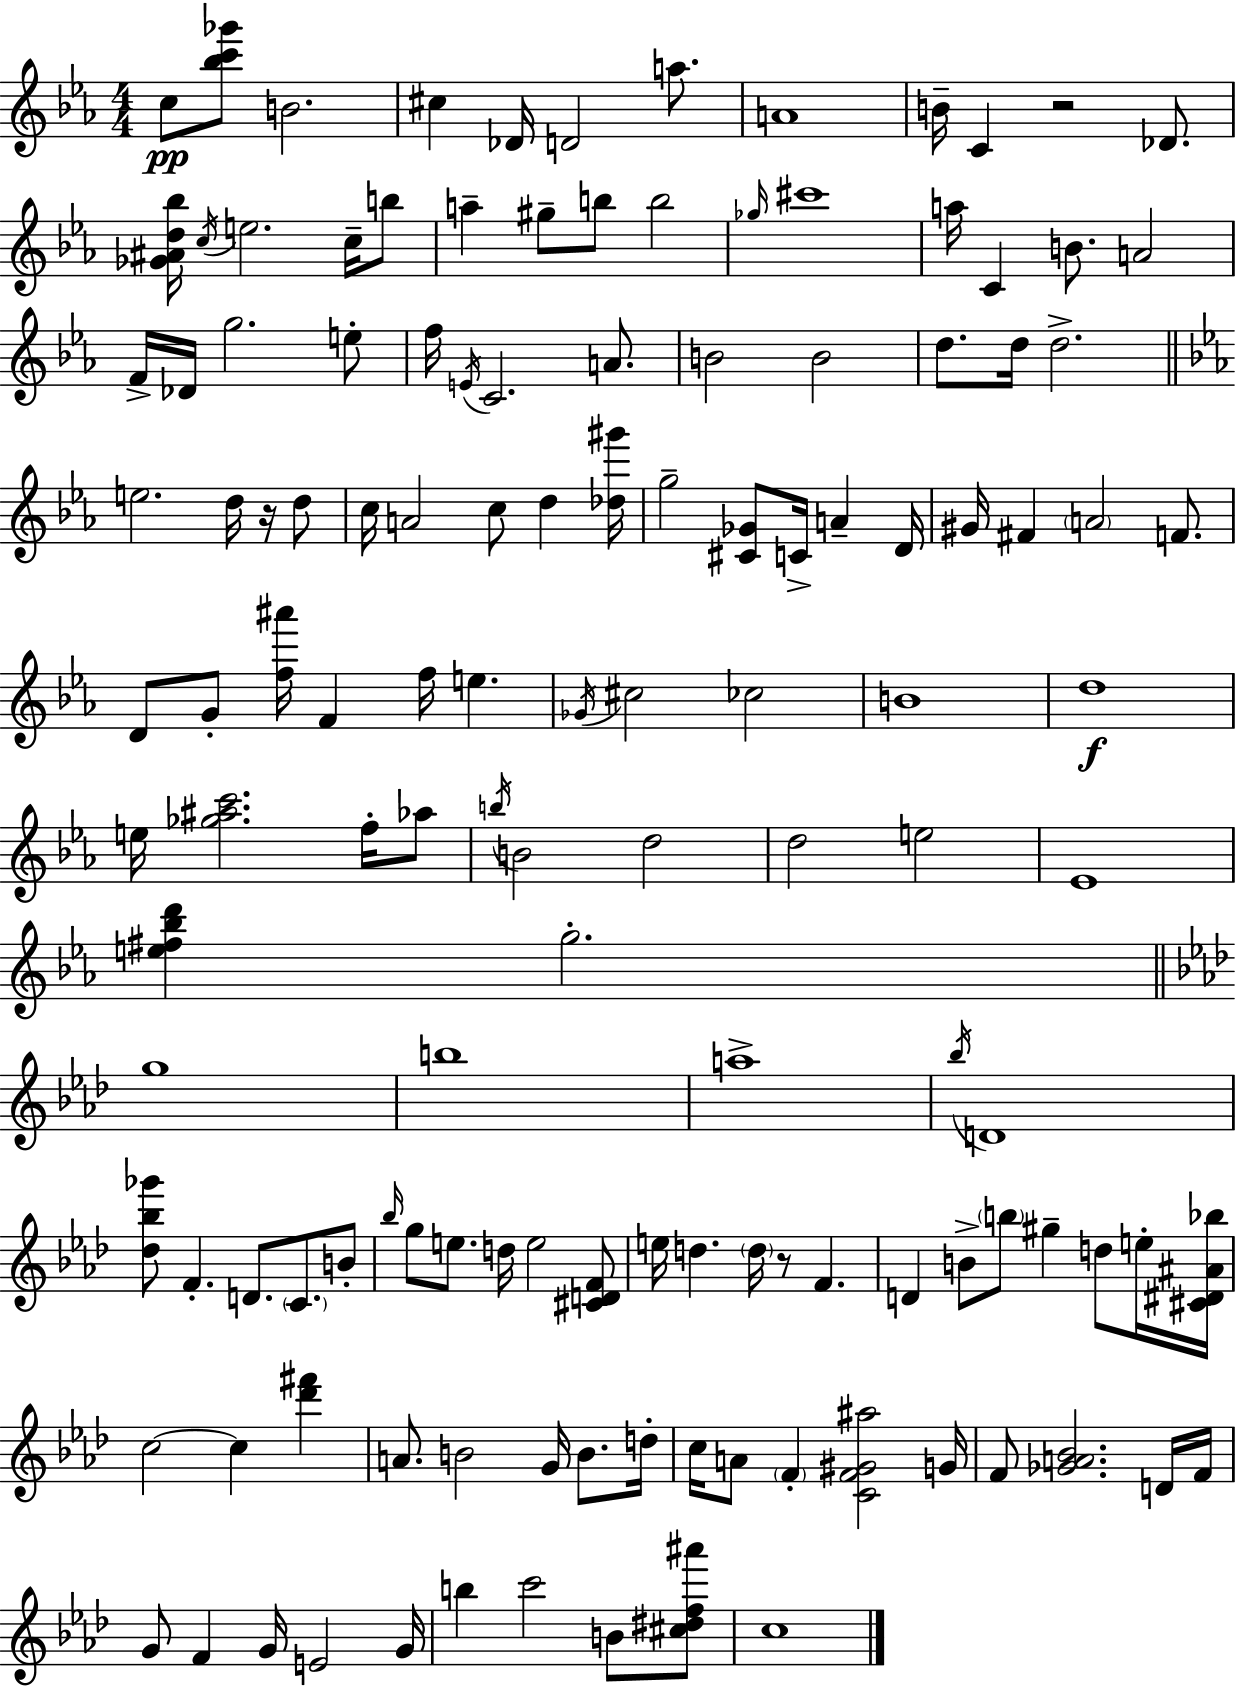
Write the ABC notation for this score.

X:1
T:
M:4/4
L:1/8
K:Cm
!pp!c [bc'_g'] =B6 | ^c2 _D/2 =D4 =a3/2 | =A8 | !tenuto!=B/2 C2 z4 _D3/2 |
[_G^Adb]/2 {/c/2} =e6 !tenuto!c/2 =b | !tenuto!=a2 !tenuto!^g =b =b4 | {_g/2} ^c'8 | =a/2 C2 =B3/2 =A4 |
!accent!F/2 _D/2 g6 .=e | f/2 {/=E/2} C6 =A3/2 | =B4 =B4 | d3/2 d/2 !accent!d6 ||
K:Eb
=e6 d/2 z/2 d | c/2 =A4 c d2 [_d^g']/2 | !tenuto!g4 [^C_G] !accent!=C/2 !tenuto!=A2 D/2 | ^G/2 ^F2 =A4 =F3/2 |
D .G [f^a']/2 F2 f/2 =e3 | {/_G/2} ^c4 _c4 | =B8 | !f!d8 |
=e/2 [_g^ac']6 .f/2 _a | {/=b/2} =B4 d4 | d4 =e4 | E8 |
[=e^fbd']2 .g6 ||
K:Ab
g8 | =b8 | !accent!=a8 | {/b/2} =D8 |
[db_g'] .F3 =D3/2 C3/2 .=B | {b/2} g =e3/2 =d/2 =e4 [^C=DF] | =e/2 =d3 =d/2 z F3 | =D2 !accent!=B =b !tenuto!^g2 =d .=e/2 [^C^D^A_b]/2 |
c4- c2 [d'^f']2 | =A3/2 =B4 G/2 =B3/2 .=d/2 | c/2 =A .F2 [CF^G^a]4 =G/2 | F [_G=AB]6 =D/2 F/2 |
G F2 G/2 =E4 G/2 | =b2 c'4 =B [^c^df^a'] | c8 |]